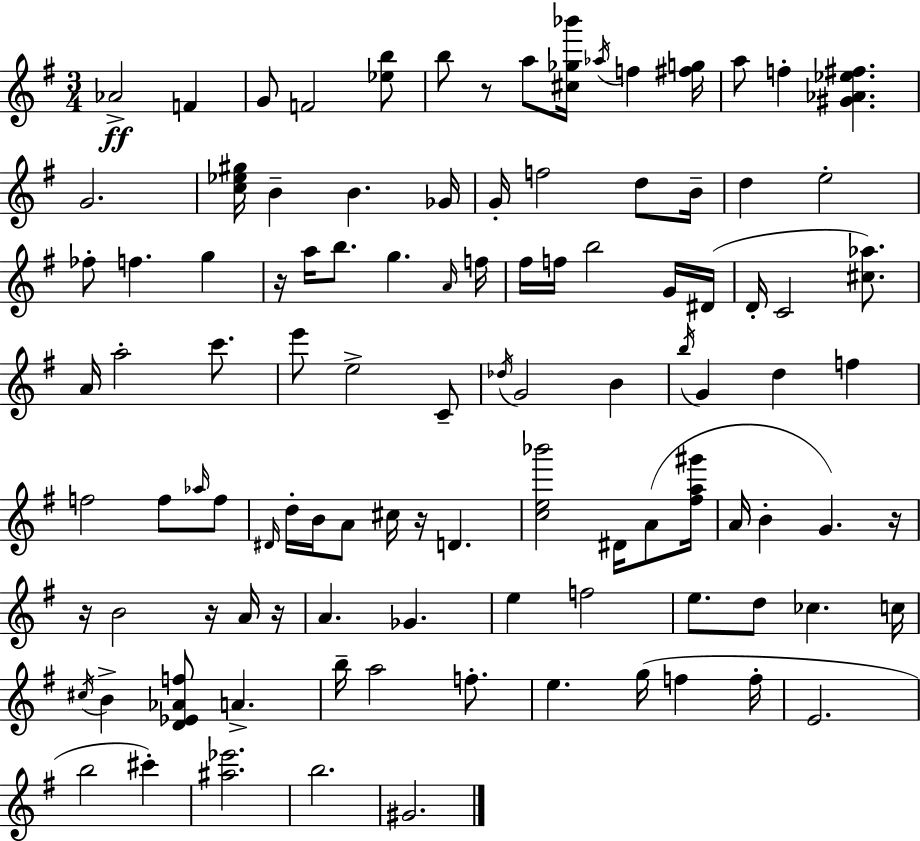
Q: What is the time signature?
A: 3/4